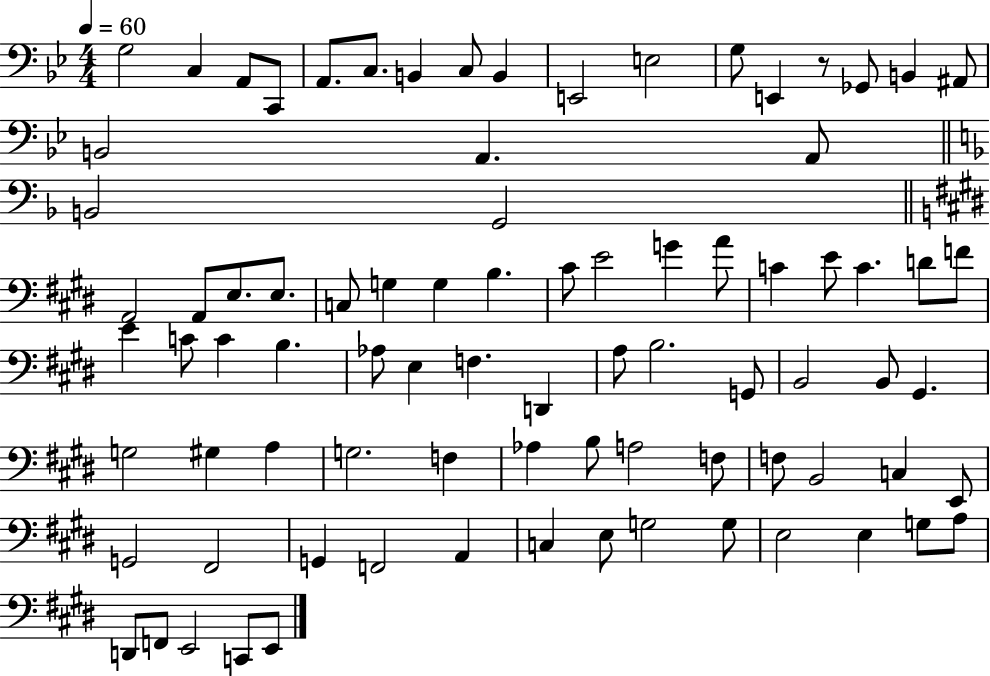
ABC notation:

X:1
T:
M:4/4
L:1/8
Q:1/4=60
K:Bb clef=bass
G,4 C,2 A,, C,, | A,,3/2 C,3/2 =B,,2 C, =B,,2 | =E,,4 =E,4 | G, =E,,2 z _G,, =B,,2 ^A,, |
=B,,4 A,,3 A,, ||
K:Dm clef=bass
=B,,4 G,,4 ||
K:E clef=bass
A,,4 A,, E,3/2 E,3/2 | =C, =G,2 =G,2 B,3 | C E4 =G2 A | =C2 E =C3 =D =F |
E2 =C =C2 B,3 | _A, E,2 =F,3 =D,,2 | A, B,6 =G,, | B,,4 B,, G,,3 |
=G,4 ^G,2 A,2 | =G,6 =F,2 | _A,2 B, =A,4 =F, | =F, B,,4 =C,2 E,, |
=G,,4 F,,4 | =G,,2 =F,,4 A,,2 | =C,2 E, =G,4 =G, | E,4 E,2 =G, A, |
=D,, =F,, E,,4 =C,, E,, |]